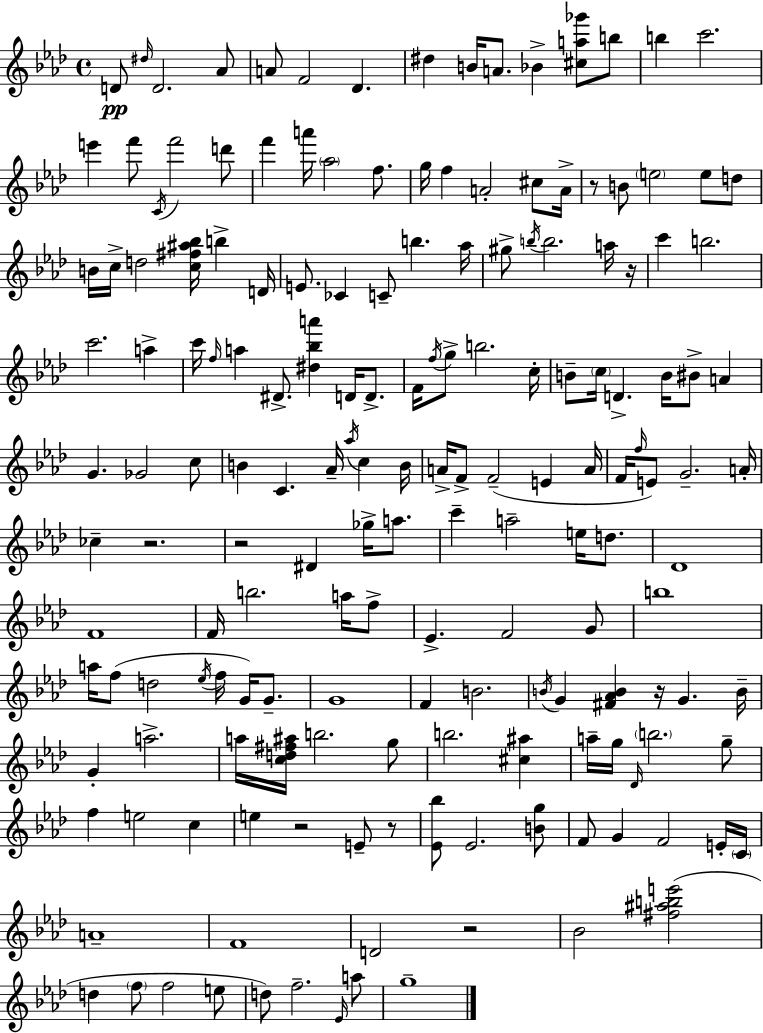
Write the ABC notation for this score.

X:1
T:
M:C
L:1/8
K:Fm
!pp!=D {^d/2} =D6 A | =A F4 D3 | ^d2 =B/2 =A3/2 !accent!_B2 [^c=a_g'] =b | =b2 c'6 |
=e'2 f' {/C/2} f'4 =d' | f'2 =a'/2 _a4 f3/2 | g/2 f2 .=A4 ^c !accent!=A/2 | z =B =e4 =e =d |
=B/2 !accent!c/2 =d4 [c^f^a_b]/2 !accent!=b2 =D/2 | =E3/2 _C2 !tenuto!=C =b3 a/2 | !accent!^g {/=b/2} =b6 =a/2 z/2 | c'2 =b6 |
c'6 !accent!=a2 | c'/2 {f/2} =a2 !accent!^D3/2 [^db=a']2 =D/2 !accent!=D3/2 | F/2 {/f/2} !accent!g =b6 .c/2 | !tenuto!=B c/2 !accent!=D3 =B/2 !accent!^B =A2 |
G3 _G4 c | =B2 C3 !tenuto!A/2 {/a/2} c2 =B/2 | !accent!=A/2 !accent!F (!tenuto!F4 =E2 =A/2 | F/2 {f/2} =E) !tenuto!G6 .=A/2 |
!tenuto!_c2 z6 | z4 ^D2 !accent!_g/2 =a3/2 | !tenuto!c'2 !tenuto!=a4 =e/2 =d3/2 | D8 |
F8 | F/2 =b6 =a/2 !accent!f | !accent!E3 F4 G | =b8 |
=a/2 (f =d4 {/e/2} f/2 G/2) !tenuto!G3/2 | G8 | F2 =B6 | {/=B/2} G2 [^FA=B]2 z/2 G3 !tenuto!=B/2 |
.G2 !accent!=a6 | =a/2 [c=d^f^a]/2 =b6 g | =b6 [^c^a]2 | !tenuto!=a/2 g/2 {D/2} =b6 !tenuto!g |
f2 =e4 c2 | =e2 z4 !tenuto!=E z | [Eb] E6 [=Bg] | F G2 F4 .=E/2 C/2 |
!tenuto!=A8 | F8 | =D4 z4 | B4 ([^f^a=b=e']4 |
=d2 f f4 =e | =d) !tenuto!f6 {E/2} =a | !tenuto!g8 |]